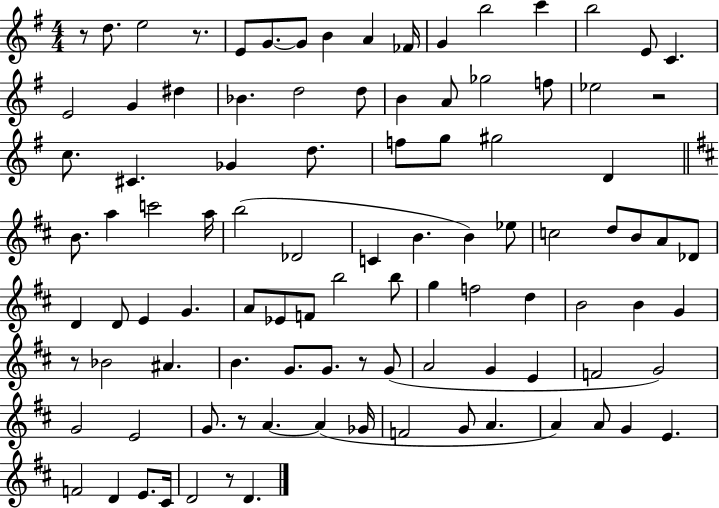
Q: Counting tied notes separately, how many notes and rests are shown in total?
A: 100